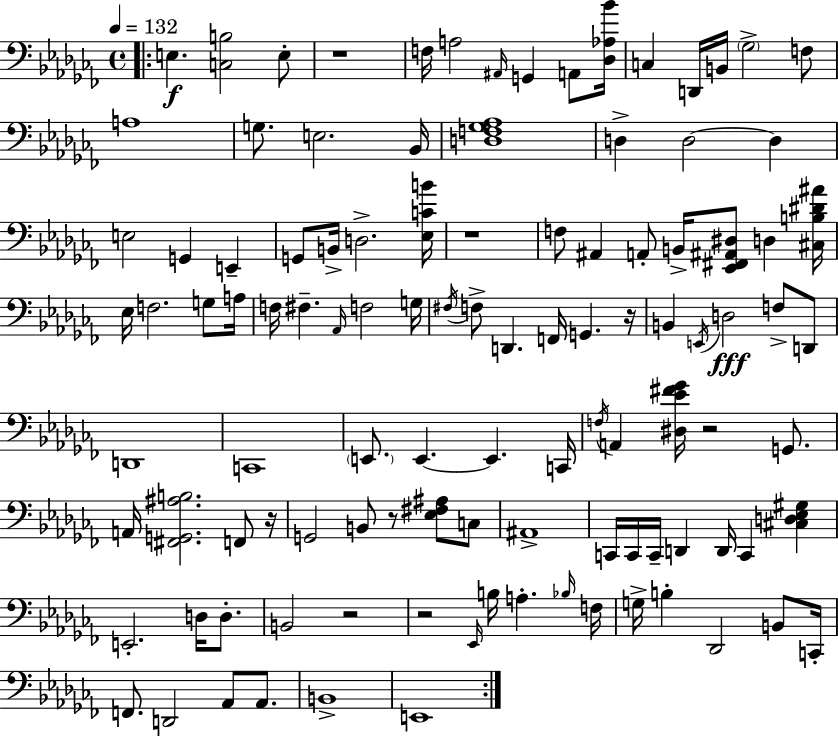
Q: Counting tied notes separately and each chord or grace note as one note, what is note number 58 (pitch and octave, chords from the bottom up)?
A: E2